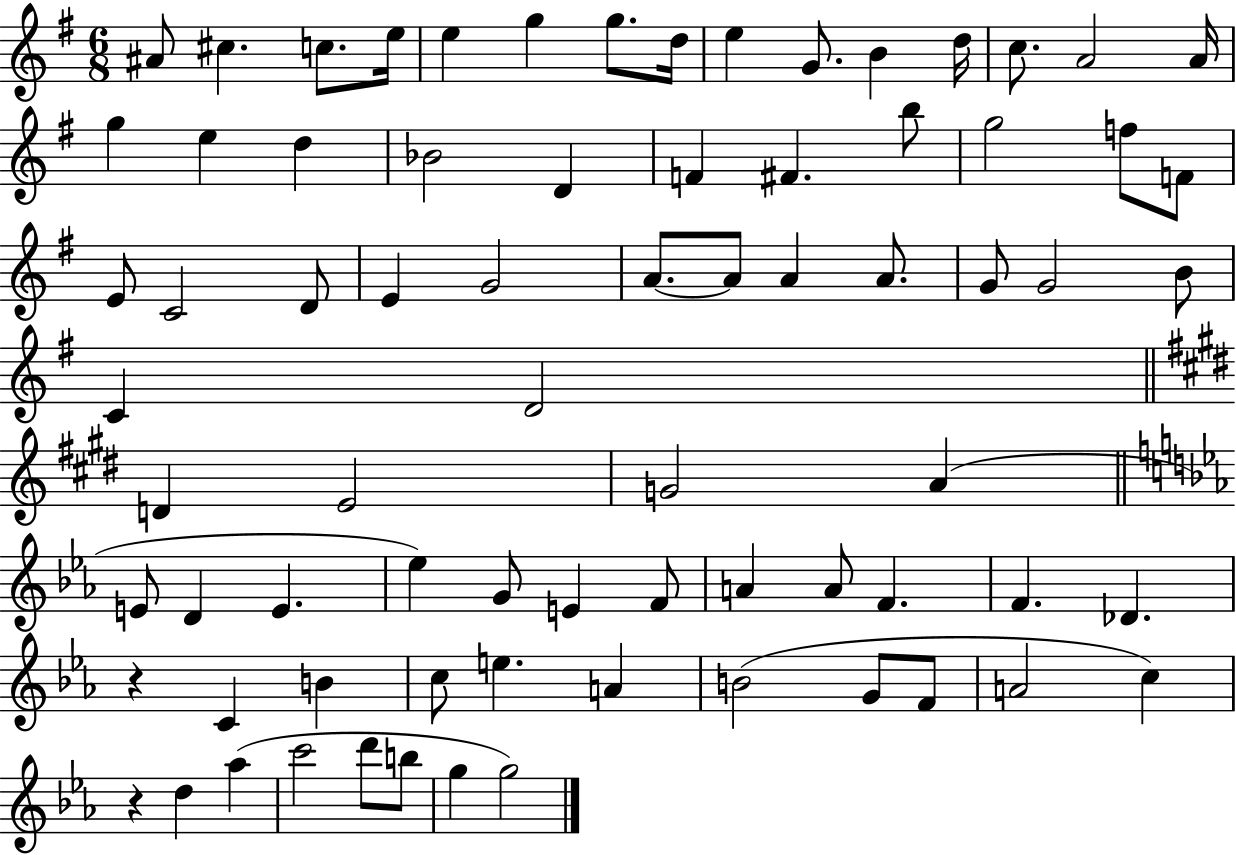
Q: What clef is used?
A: treble